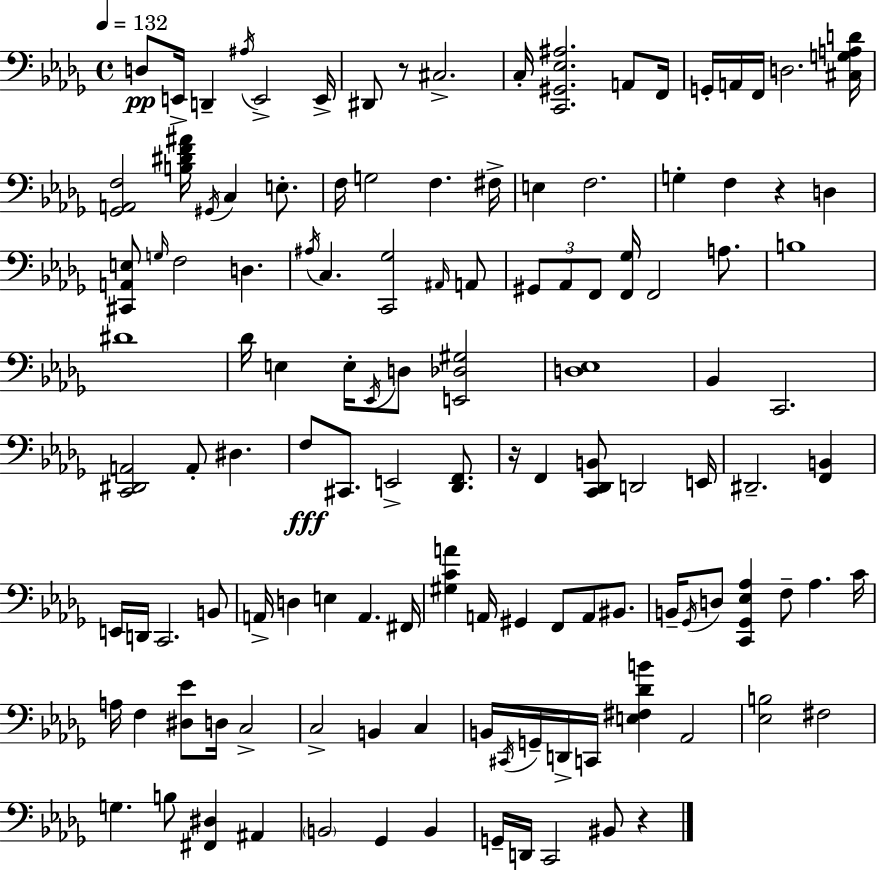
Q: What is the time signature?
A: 4/4